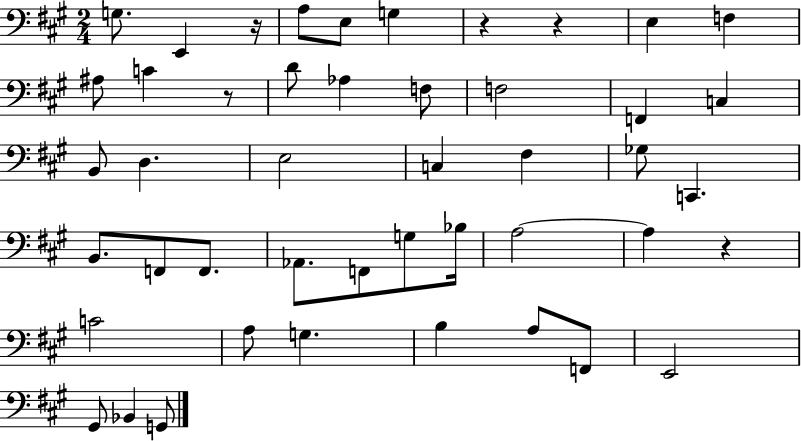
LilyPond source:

{
  \clef bass
  \numericTimeSignature
  \time 2/4
  \key a \major
  g8. e,4 r16 | a8 e8 g4 | r4 r4 | e4 f4 | \break ais8 c'4 r8 | d'8 aes4 f8 | f2 | f,4 c4 | \break b,8 d4. | e2 | c4 fis4 | ges8 c,4. | \break b,8. f,8 f,8. | aes,8. f,8 g8 bes16 | a2~ | a4 r4 | \break c'2 | a8 g4. | b4 a8 f,8 | e,2 | \break gis,8 bes,4 g,8 | \bar "|."
}